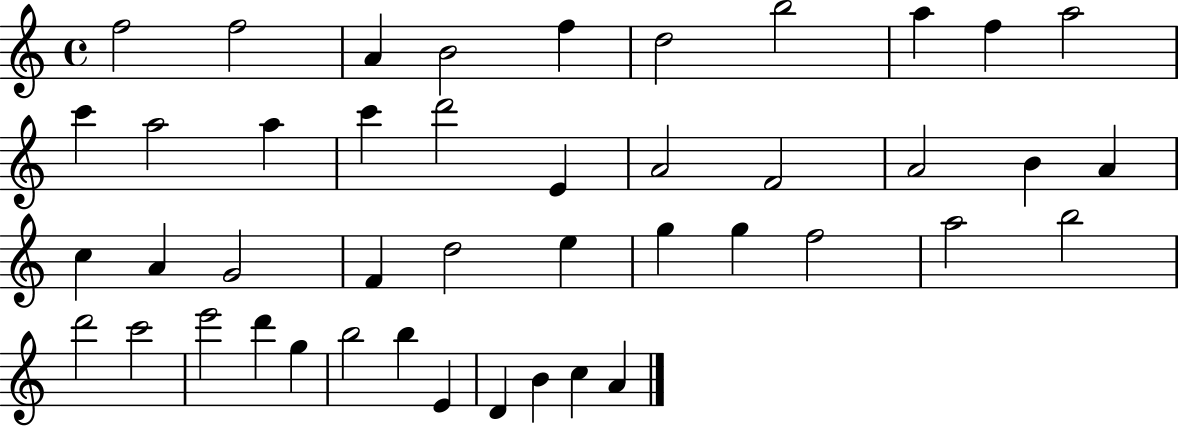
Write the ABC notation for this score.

X:1
T:
M:C
L:1/8
K:C
f4 f4 | A2 B4 f2 | d4 b4 | a2 f2 a4 |
c'2 a4 a2 | c'2 d'4 E2 | A4 F4 | A4 B2 A2 |
c2 A2 G4 | F2 d4 e2 | g2 g2 f4 | a4 b4 |
d'4 c'4 | e'4 d'2 g2 | b4 b2 E2 | D2 B2 c2 A2 |]